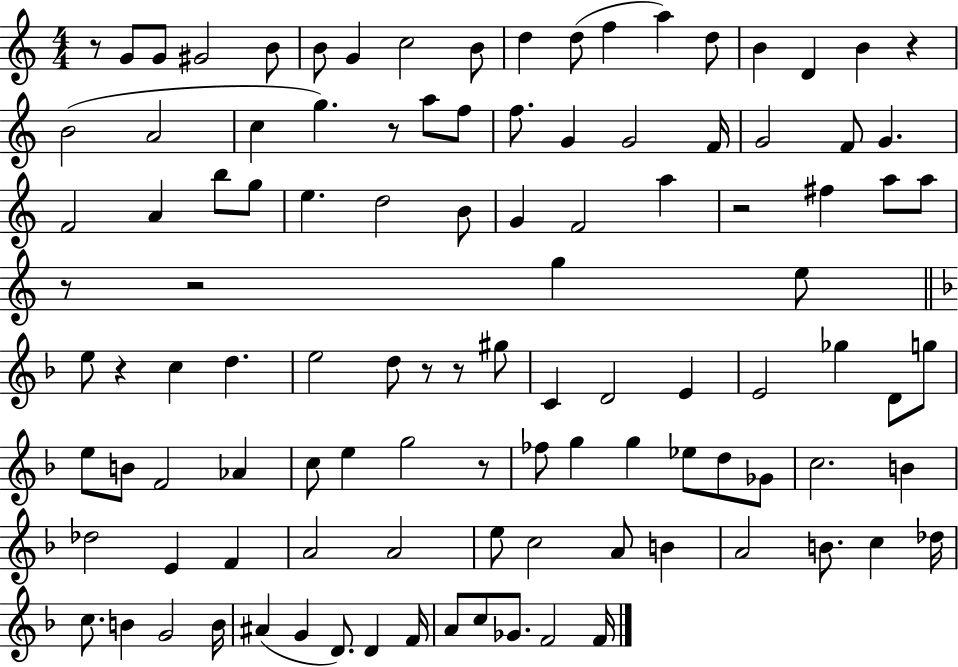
R/e G4/e G4/e G#4/h B4/e B4/e G4/q C5/h B4/e D5/q D5/e F5/q A5/q D5/e B4/q D4/q B4/q R/q B4/h A4/h C5/q G5/q. R/e A5/e F5/e F5/e. G4/q G4/h F4/s G4/h F4/e G4/q. F4/h A4/q B5/e G5/e E5/q. D5/h B4/e G4/q F4/h A5/q R/h F#5/q A5/e A5/e R/e R/h G5/q E5/e E5/e R/q C5/q D5/q. E5/h D5/e R/e R/e G#5/e C4/q D4/h E4/q E4/h Gb5/q D4/e G5/e E5/e B4/e F4/h Ab4/q C5/e E5/q G5/h R/e Fb5/e G5/q G5/q Eb5/e D5/e Gb4/e C5/h. B4/q Db5/h E4/q F4/q A4/h A4/h E5/e C5/h A4/e B4/q A4/h B4/e. C5/q Db5/s C5/e. B4/q G4/h B4/s A#4/q G4/q D4/e. D4/q F4/s A4/e C5/e Gb4/e. F4/h F4/s